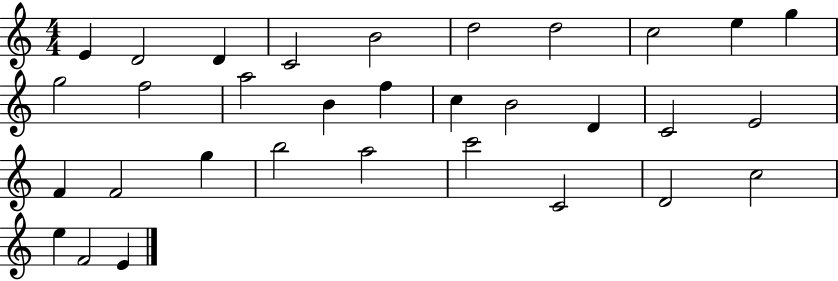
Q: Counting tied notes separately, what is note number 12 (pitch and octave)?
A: F5